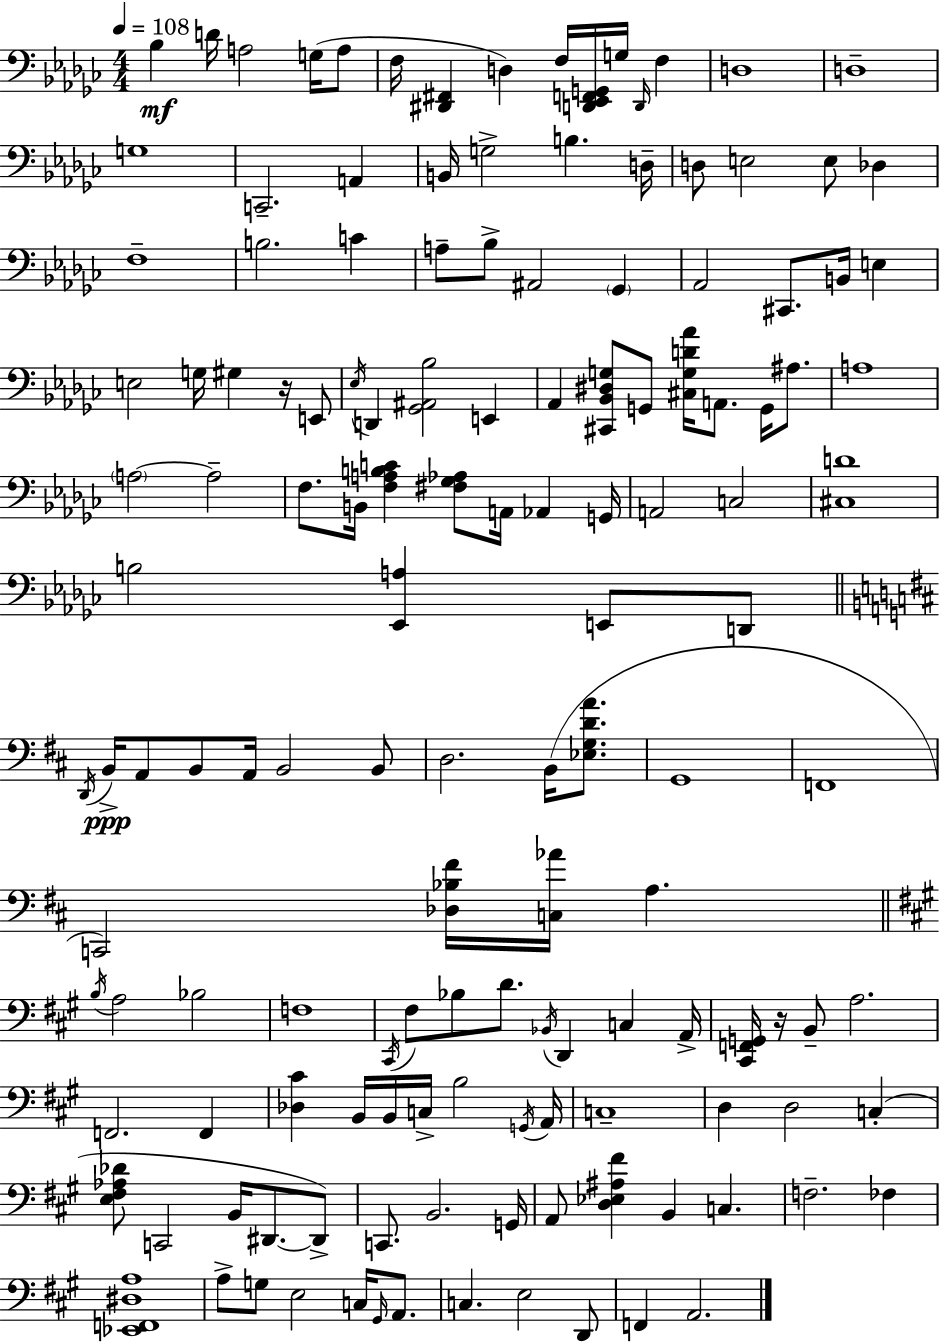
Bb3/q D4/s A3/h G3/s A3/e F3/s [D#2,F#2]/q D3/q F3/s [D2,Eb2,F2,G2]/s G3/s {D2/s} F3/q D3/w D3/w G3/w C2/h. A2/q B2/s G3/h B3/q. D3/s D3/e E3/h E3/e Db3/q F3/w B3/h. C4/q A3/e Bb3/e A#2/h Gb2/q Ab2/h C#2/e. B2/s E3/q E3/h G3/s G#3/q R/s E2/e {Eb3/s} D2/q [Gb2,A#2,Bb3]/h E2/q Ab2/q [C#2,Bb2,D#3,G3]/e G2/e [C#3,G3,D4,Ab4]/s A2/e. G2/s A#3/e. A3/w A3/h A3/h F3/e. B2/s [F3,A3,B3,C4]/q [F#3,Gb3,Ab3]/e A2/s Ab2/q G2/s A2/h C3/h [C#3,D4]/w B3/h [Eb2,A3]/q E2/e D2/e {D2/s} B2/s A2/e B2/e A2/s B2/h B2/e D3/h. B2/s [Eb3,G3,D4,A4]/e. G2/w F2/w C2/h [Db3,Bb3,F#4]/s [C3,Ab4]/s A3/q. {B3/s} A3/h Bb3/h F3/w {C#2/s} F#3/e Bb3/e D4/e. {Bb2/s} D2/q C3/q A2/s [C#2,F2,G2]/s R/s B2/e A3/h. F2/h. F2/q [Db3,C#4]/q B2/s B2/s C3/s B3/h {G2/s} A2/s C3/w D3/q D3/h C3/q [E3,F#3,Ab3,Db4]/e C2/h B2/s D#2/e. D#2/e C2/e. B2/h. G2/s A2/e [D3,Eb3,A#3,F#4]/q B2/q C3/q. F3/h. Fb3/q [Eb2,F2,D#3,A3]/w A3/e G3/e E3/h C3/s {G#2/s} A2/e. C3/q. E3/h D2/e F2/q A2/h.